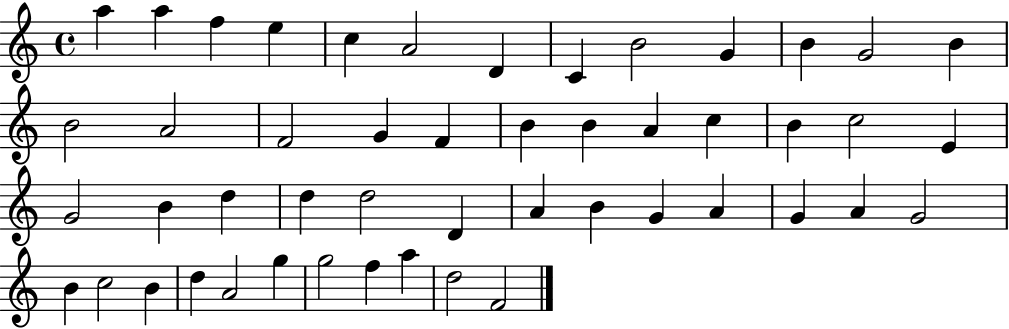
{
  \clef treble
  \time 4/4
  \defaultTimeSignature
  \key c \major
  a''4 a''4 f''4 e''4 | c''4 a'2 d'4 | c'4 b'2 g'4 | b'4 g'2 b'4 | \break b'2 a'2 | f'2 g'4 f'4 | b'4 b'4 a'4 c''4 | b'4 c''2 e'4 | \break g'2 b'4 d''4 | d''4 d''2 d'4 | a'4 b'4 g'4 a'4 | g'4 a'4 g'2 | \break b'4 c''2 b'4 | d''4 a'2 g''4 | g''2 f''4 a''4 | d''2 f'2 | \break \bar "|."
}